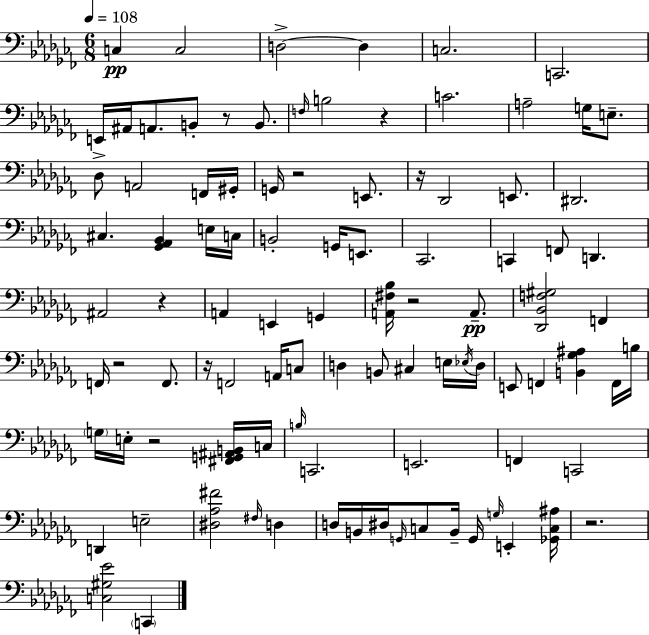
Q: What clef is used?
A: bass